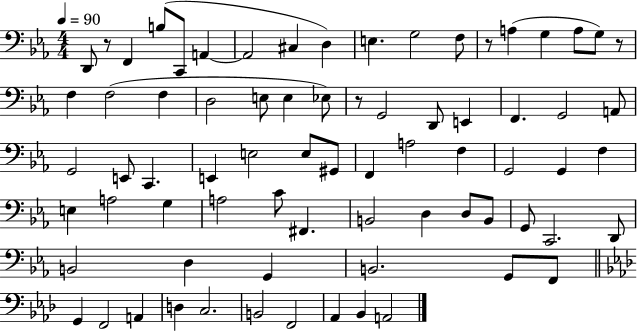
X:1
T:
M:4/4
L:1/8
Q:1/4=90
K:Eb clef=bass
D,, z F,,2 (=B, C,, =A,,2- | =A,,4 ^C,2 D,2) | =E,3 G,4 F, | z (=A,2 G,2 =A, G,) z |
F,2 (F,4 F,2 | D,4 =E, =E,2 _E,) | z G,,4 D,, =E,,2 | F,,3 G,,4 =A,, |
G,,4 =E,, C,,3 | =E,,2 =E,4 =E, ^G,, | F,,2 =A,4 F,2 | G,,4 G,,2 F,2 |
=E,2 =A,4 G,2 | =A,4 C ^F,,3 | =B,,4 D,2 D, =B,, | G,, C,,6 D,, |
=B,,4 D,2 G,,2 | =B,,6 G,, F,, ||
K:Fm clef=bass
G,,2 F,,4 =A,,2 | =D,2 C,6 | =B,,4 F,,4 | A,,2 B,,2 =A,,4 |]